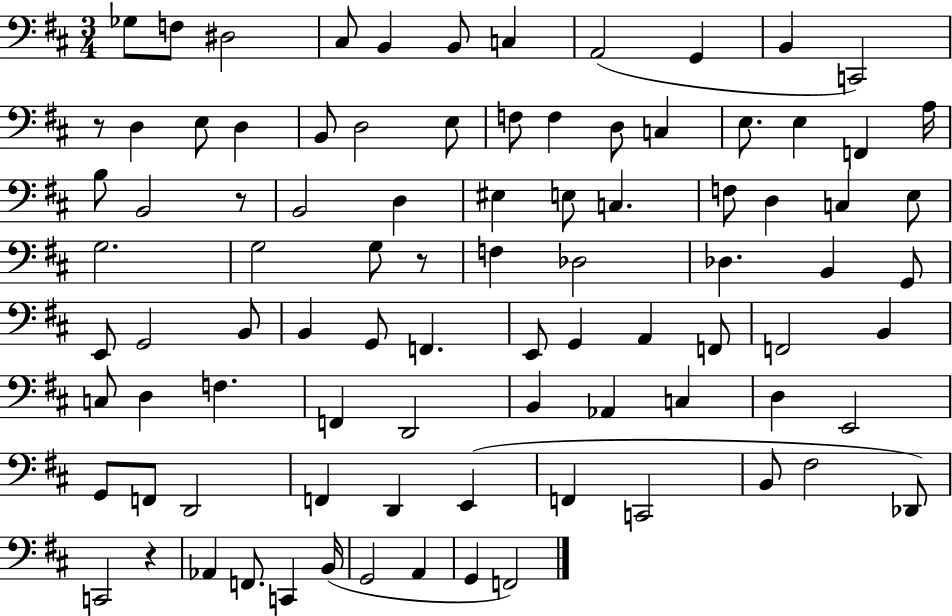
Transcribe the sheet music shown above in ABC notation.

X:1
T:
M:3/4
L:1/8
K:D clef=bass
_G, =F, ^D,4 | C, B,,2 B,, =C,2 | (A,,4 G,,2 | B,,2 =C,,4) |
z D,2 E, D,2 | B,, D,4 E, | =F, =F,2 D, =C,2 | E,3/2 E,2 =F,,2 A,/2 |
B, B,,4 z | B,,4 D,2 | ^E,2 =E, =C,3 | =F, D,2 =C,2 E, |
G,6 | G,4 G, z | =F,2 _D,4 | _D,3 B,,2 G,, |
E,, G,,4 B,, | B,,2 G,, =F,,3 | E,, G,,2 A,,2 =F,, | =F,,4 B,,2 |
=C, D,2 =F,3 | =F,,2 D,,4 | B,,2 _A,,2 =C,2 | D,2 E,,4 |
G,, =F,, D,,4 | =F,,2 D,,2 (E,,2 | =F,,2 =C,,4 | B,, F,4 _D,,) |
=C,,4 z2 | _A,,2 =F,,3/2 =C,,2 (B,,/2 | G,,4 A,,2 | G,,2 =F,,4) |]